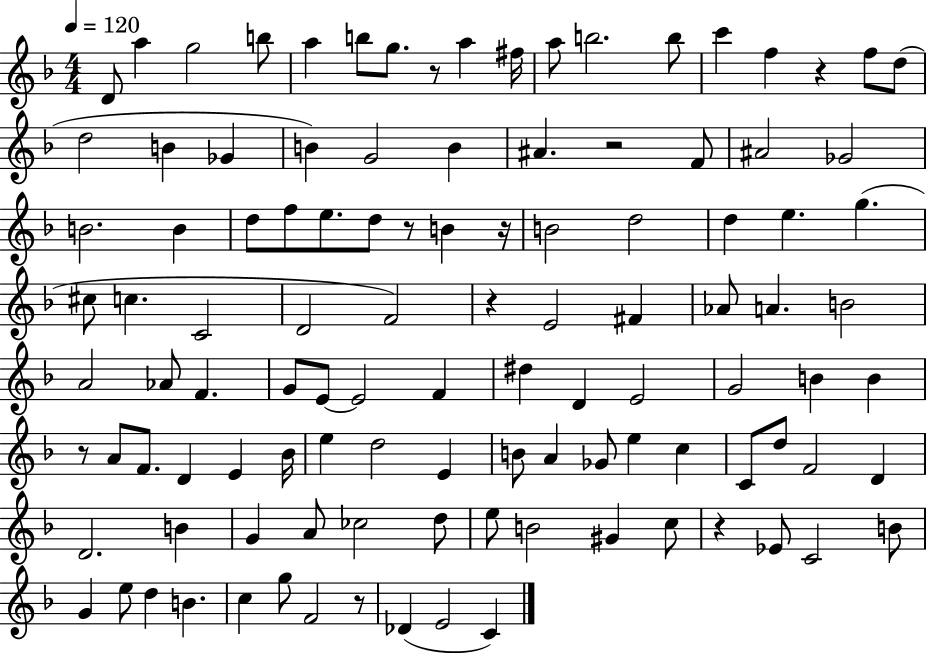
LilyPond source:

{
  \clef treble
  \numericTimeSignature
  \time 4/4
  \key f \major
  \tempo 4 = 120
  d'8 a''4 g''2 b''8 | a''4 b''8 g''8. r8 a''4 fis''16 | a''8 b''2. b''8 | c'''4 f''4 r4 f''8 d''8( | \break d''2 b'4 ges'4 | b'4) g'2 b'4 | ais'4. r2 f'8 | ais'2 ges'2 | \break b'2. b'4 | d''8 f''8 e''8. d''8 r8 b'4 r16 | b'2 d''2 | d''4 e''4. g''4.( | \break cis''8 c''4. c'2 | d'2 f'2) | r4 e'2 fis'4 | aes'8 a'4. b'2 | \break a'2 aes'8 f'4. | g'8 e'8~ e'2 f'4 | dis''4 d'4 e'2 | g'2 b'4 b'4 | \break r8 a'8 f'8. d'4 e'4 bes'16 | e''4 d''2 e'4 | b'8 a'4 ges'8 e''4 c''4 | c'8 d''8 f'2 d'4 | \break d'2. b'4 | g'4 a'8 ces''2 d''8 | e''8 b'2 gis'4 c''8 | r4 ees'8 c'2 b'8 | \break g'4 e''8 d''4 b'4. | c''4 g''8 f'2 r8 | des'4( e'2 c'4) | \bar "|."
}